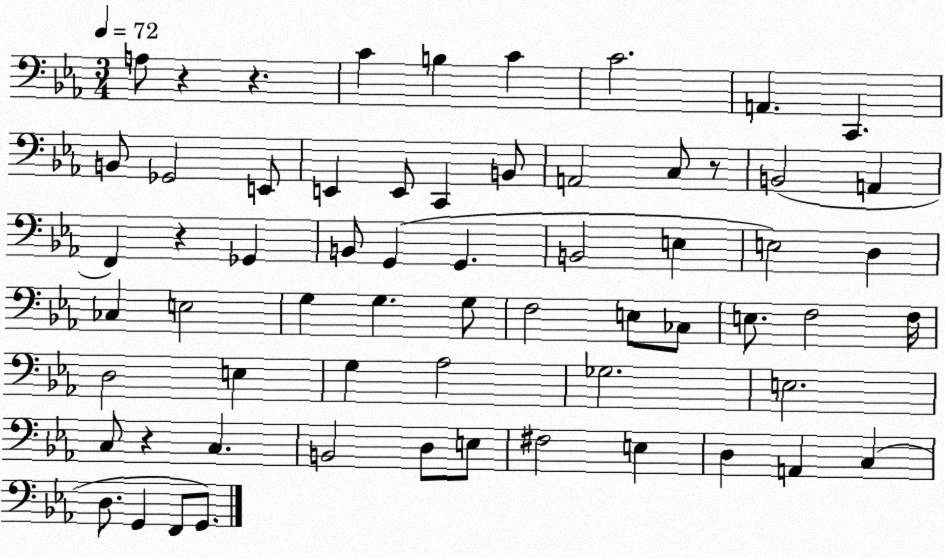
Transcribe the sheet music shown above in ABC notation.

X:1
T:
M:3/4
L:1/8
Q:1/4=72
K:Eb clef=bass
=A, z2 z3 | C2 =B,2 C2 | C6 | =A,,3 C,,3 |
=B,, _G,,4 =E,, | =E,,2 =E,, C,,2 =B,, | =A,,4 C, z | (=B,,4 =A,,2 |
F,,2) z2 _G,,2 | =B,, (G,,2 G,,3 | =B,,4 =E,2 | =E,4) D,2 |
_C,2 =E,4 | G,2 G,3 G, | F,4 =E, _C, | =E,3/2 F,4 F,/2 |
D,4 =E,2 | G,2 A,4 | _G,6 | =E,6 |
C, z2 C,3 | =B,,4 D, =E, | ^F,4 =E,2 | D,2 =A,,2 (C,2 |
D,3/2 G,,2 F,, G,,3/2) |]